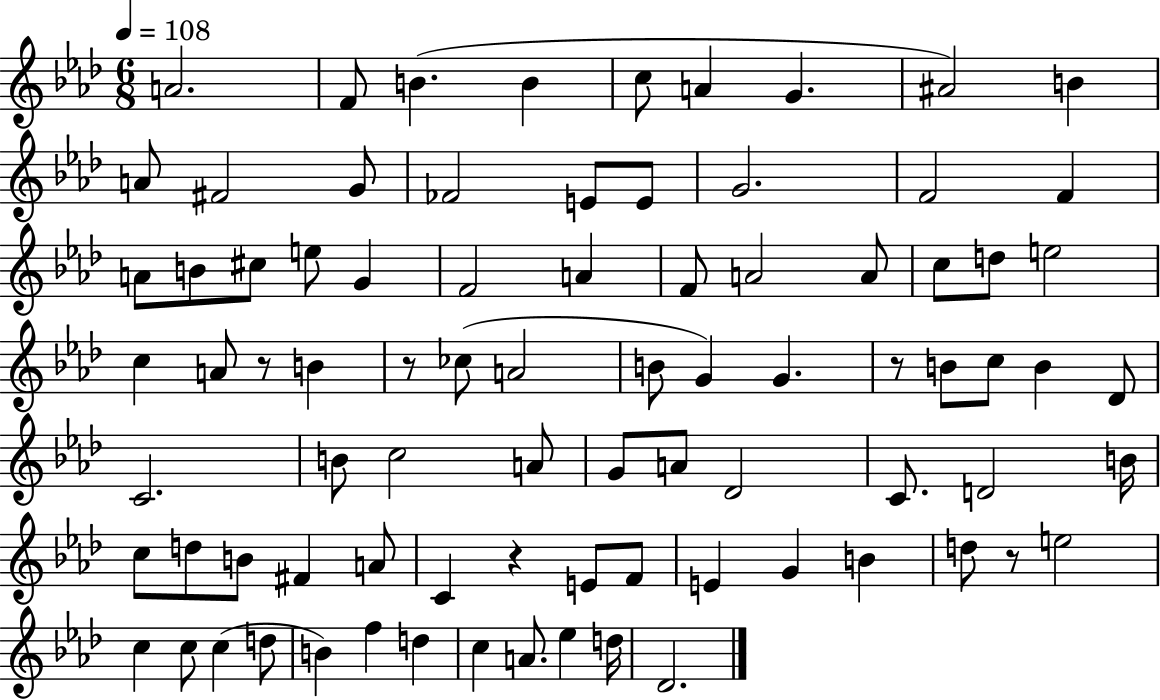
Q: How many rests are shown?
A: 5